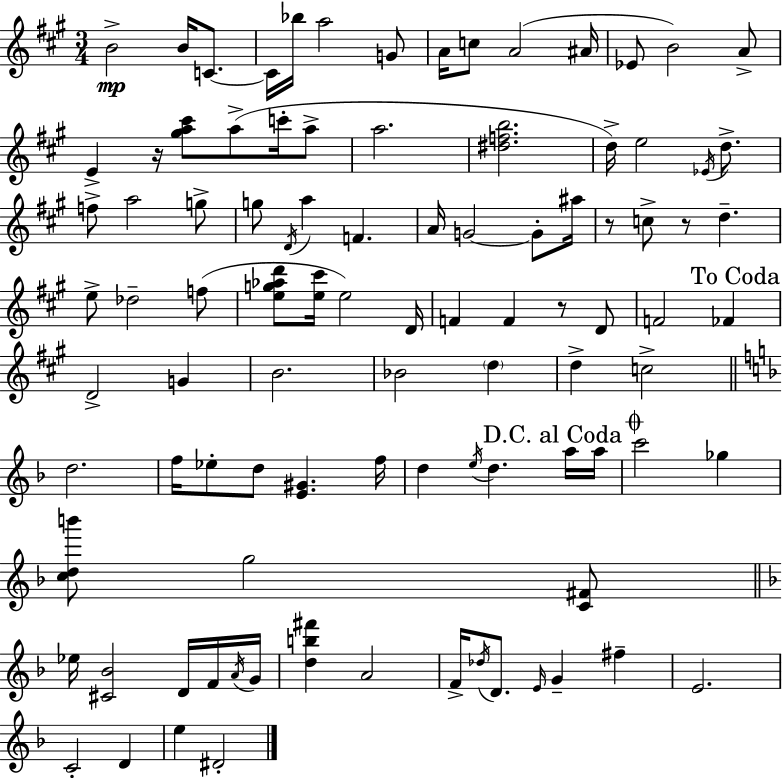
X:1
T:
M:3/4
L:1/8
K:A
!mp!!accent!B4 B/2 =C3/2- | =C/2 _b/2 a4 =G | A/2 =c (A4 ^A/2 | _E B4) !accent!A |
!accent!E2 z/2 [gac'] (!accent!a .=c'/2 !accent!a | a6 | [^d=fb]6 | !accent!d/2) e4 {/_E/2} !accent!d3/2 |
!accent!=f a4 !accent!=g | =g {/D/2} a2 =F3 | A/2 =G4- .=G ^a/2 | z !accent!=c z !tenuto!d3 |
!accent!e !tenuto!_d4 (=f | [e=g_ad'] [ec']/2 e4) D/2 | =F2 =F2 z D | =F4 _F2 "^To Coda"|
!accent!D4 =G2 | B6 | _B4 d2 | !accent!d2 !accent!=c4 ||
K:F
d6 | f/2 ._e d [=E^G]3 f/2 | d2 {/e/2} d3 a/2 a/2 "^D.C. al Coda"| !coda!c'4 _g2 |
[cd=b'] g4 [C^F] ||
K:F
_e/2 [^CB]4 D/2 F/2 {/A/2} G/2 | [d=b^f']2 A4 | !accent!F/2 {/_d/2} =D3/2 {E/2} !tenuto!G2 !tenuto!^f2 | E6 |
.C4 D2 | e2 .^D4 |]